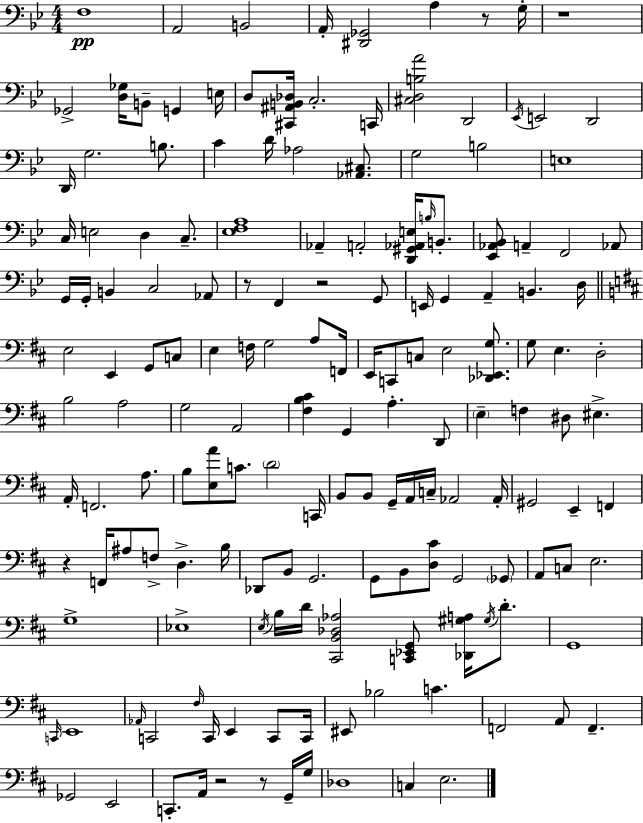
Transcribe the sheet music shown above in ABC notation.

X:1
T:
M:4/4
L:1/8
K:Gm clef=bass
!pp!F,8 | A,,4 =B,,4 | .A,,/2 [^D,,_G,,]4 A,2 z .=G,/2 | z8 |
!accent!_G,,4 [D,_G,]/2 !tenuto!=B,, =G,,2 =E,/2 | D, [^C,,^A,,=B,,_D,]/2 .=C,6 =C,,/2 | [^C,D,=B,A]4 D,,4 | {/E,,/2} =E,,4 D,,4 |
D,,/2 G,6 =B,3/2 | C2 D/2 _A,4 [_A,,^C,]3/2 | G,4 =B,4 | =E,8 |
C,/2 =E,4 D,2 !tenuto!C,3/2 | [E,F,A,]8 | !tenuto!_A,,2 .=A,,4 [D,,^G,,_A,,=E,]/2 {=B,/2} .=B,,3/2 | [E,,_A,,B,,] !tenuto!=A,,2 F,,4 _A,, |
G,,/2 .G,,/2 =B,,2 C,4 _A,, | z F,,2 z4 G,, | =E,,/2 G,,2 !tenuto!A,,2 =B,,3 D,/2 ||
K:D clef=bass
E,4 E,,2 G,, =C, | E,2 =F,/2 G,4 A, =F,,/2 | E,,/2 =C,, =C, E,4 [_D,,_E,,G,]3/2 | G, E,3 .D,4 |
B,4 A,4 | G,4 A,,4 | [F,B,C]2 G,,2 .A,3 D,, | !tenuto!E,2 =F,2 ^D, !accent!^E,3 |
.A,,/2 =F,,6 A,3/2 | B, [E,A] =C3/2 D4 =C,,/2 | B,, B,, !tenuto!G,,/2 A,,/2 !tenuto!=C,/2 _A,,4 ._A,,/2 | ^G,,4 !tenuto!E,,2 =F,,2 |
z2 =F,,/2 ^A, !accent!=F, !accent!D,3 B,/2 | _D,, B,, G,,6 | G,, B,, [D,C] G,,4 _G,, | A,, =C, E,6 |
!accent!G,8 | !accent!_E,8 | {/E,/2} B,/2 D/2 [C,,B,,_D,_A,]4 [=C,,_E,,G,,] [_D,,^G,=A,]/2 {/^G,/2} .=D3/2 | G,,8 |
{=C,,/2} E,,8 | {_A,,/2} =C,,4 {F,/2} =C,,/2 E,,2 =C,, =C,,/2 | ^E,, _B,4 =C3 | =F,,4 A,, !tenuto!=F,,3 |
_G,,4 E,,4 | .=C,,3/2 A,,/2 z4 z !tenuto!G,,/2 G,/2 | _D,8 | =C,2 E,6 |]